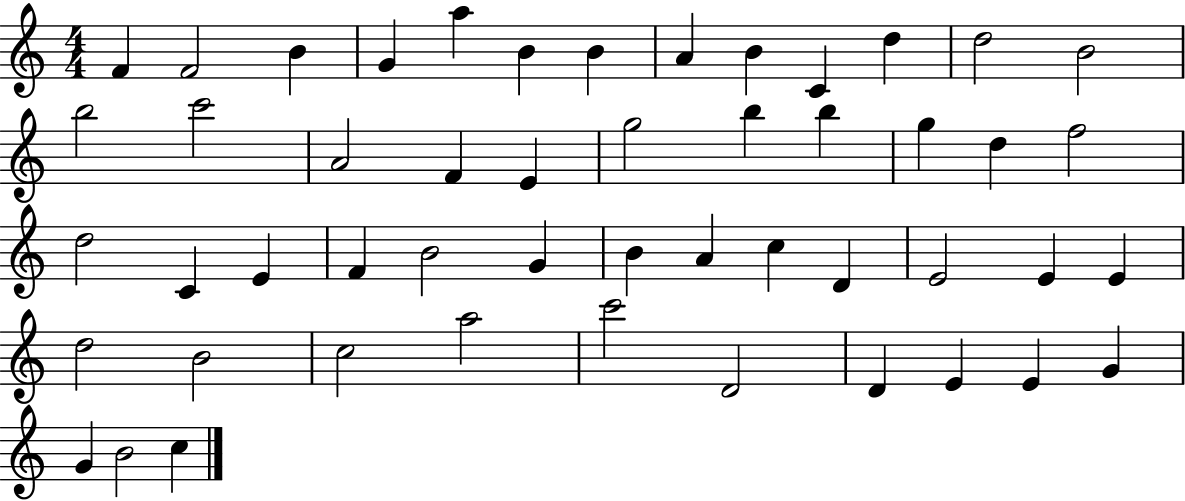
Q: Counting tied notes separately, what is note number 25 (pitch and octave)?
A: D5